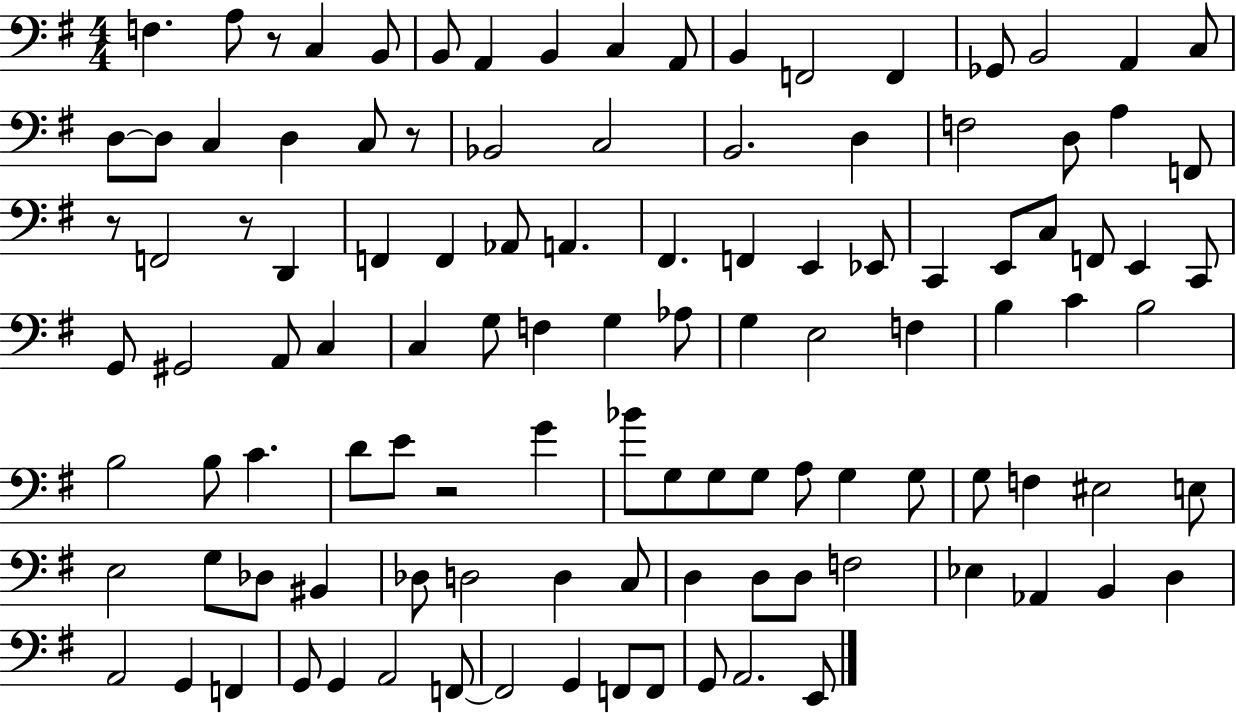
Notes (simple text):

F3/q. A3/e R/e C3/q B2/e B2/e A2/q B2/q C3/q A2/e B2/q F2/h F2/q Gb2/e B2/h A2/q C3/e D3/e D3/e C3/q D3/q C3/e R/e Bb2/h C3/h B2/h. D3/q F3/h D3/e A3/q F2/e R/e F2/h R/e D2/q F2/q F2/q Ab2/e A2/q. F#2/q. F2/q E2/q Eb2/e C2/q E2/e C3/e F2/e E2/q C2/e G2/e G#2/h A2/e C3/q C3/q G3/e F3/q G3/q Ab3/e G3/q E3/h F3/q B3/q C4/q B3/h B3/h B3/e C4/q. D4/e E4/e R/h G4/q Bb4/e G3/e G3/e G3/e A3/e G3/q G3/e G3/e F3/q E#3/h E3/e E3/h G3/e Db3/e B#2/q Db3/e D3/h D3/q C3/e D3/q D3/e D3/e F3/h Eb3/q Ab2/q B2/q D3/q A2/h G2/q F2/q G2/e G2/q A2/h F2/e F2/h G2/q F2/e F2/e G2/e A2/h. E2/e